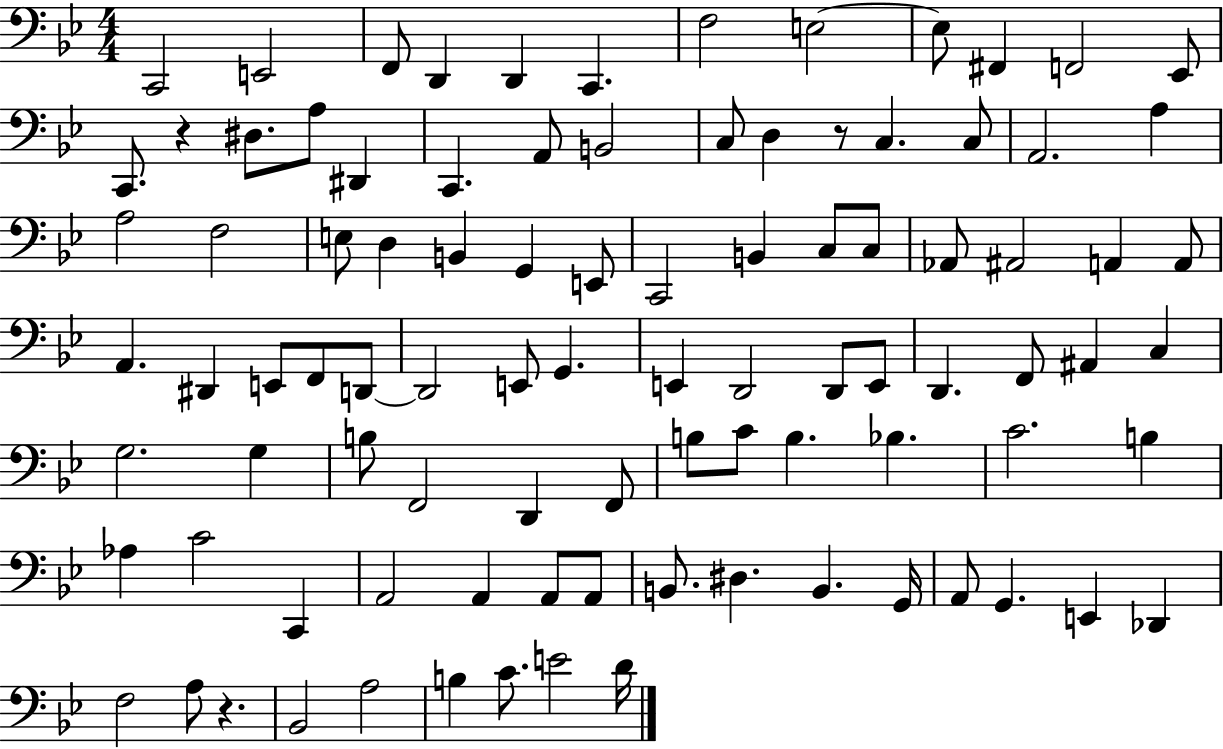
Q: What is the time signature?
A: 4/4